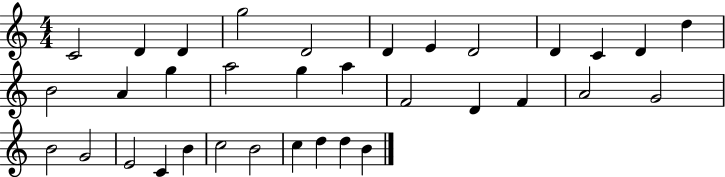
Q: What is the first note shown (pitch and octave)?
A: C4